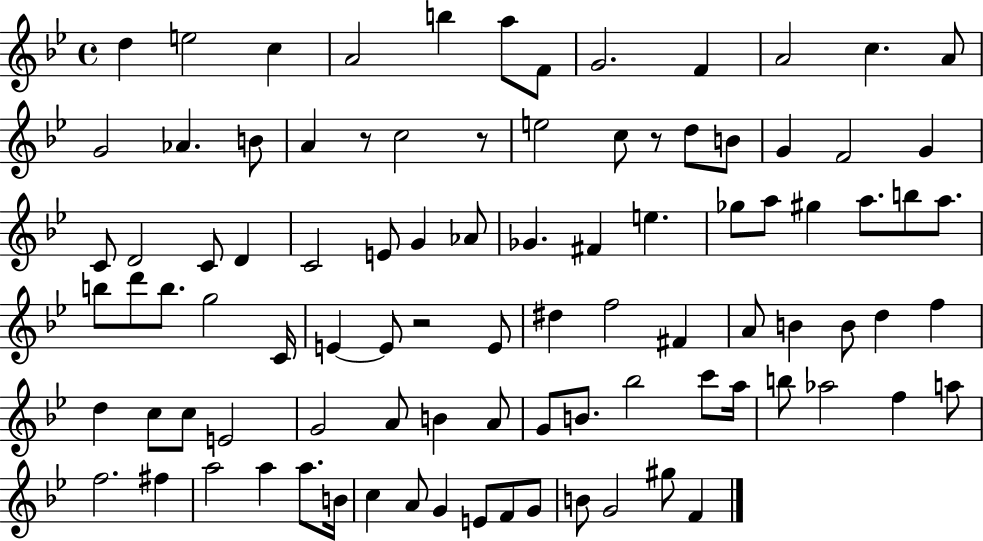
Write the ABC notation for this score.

X:1
T:
M:C
L:1/8
K:Bb
d2 =e4 c2 | A4 =b2 a F | G6 F2 | A4 c3 A |
G4 _A3 =B | A2 z c4 z | =e4 c z d =B | G2 F4 G2 |
C D4 C D2 | C4 =E G2 _A | _G3 ^F2 =e3 | _g a ^g2 a3/2 =b a3/2 |
=b d' =b3/2 g4 C/2 | =E2- =E z4 =E | ^d2 f4 ^F2 | A =B2 =B d2 f2 |
d2 c c =E4 | G4 A =B2 A | G =B3/2 _b4 c' a/2 | =b _a4 f2 =a |
f6 ^f2 | a4 a2 a3/2 =B/2 | c2 A G2 =E F G | =B G4 ^g F2 |]